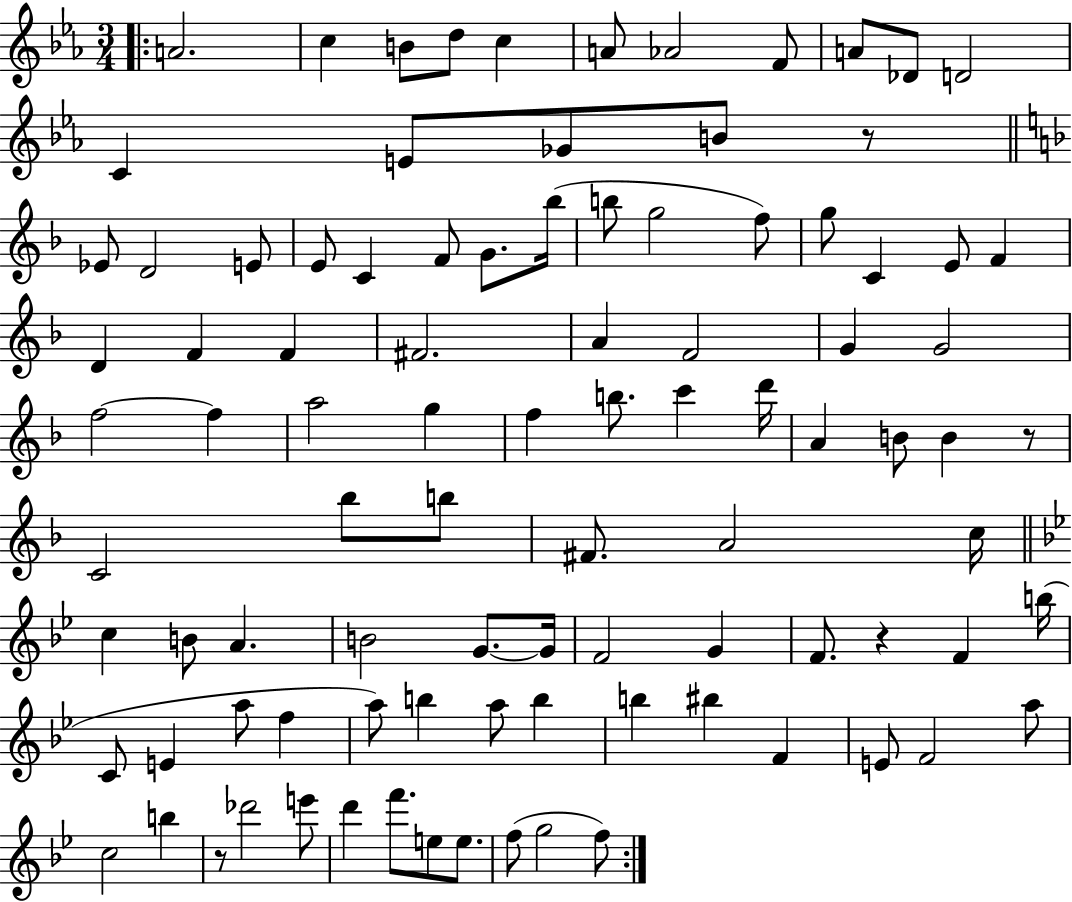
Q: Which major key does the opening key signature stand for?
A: Eb major